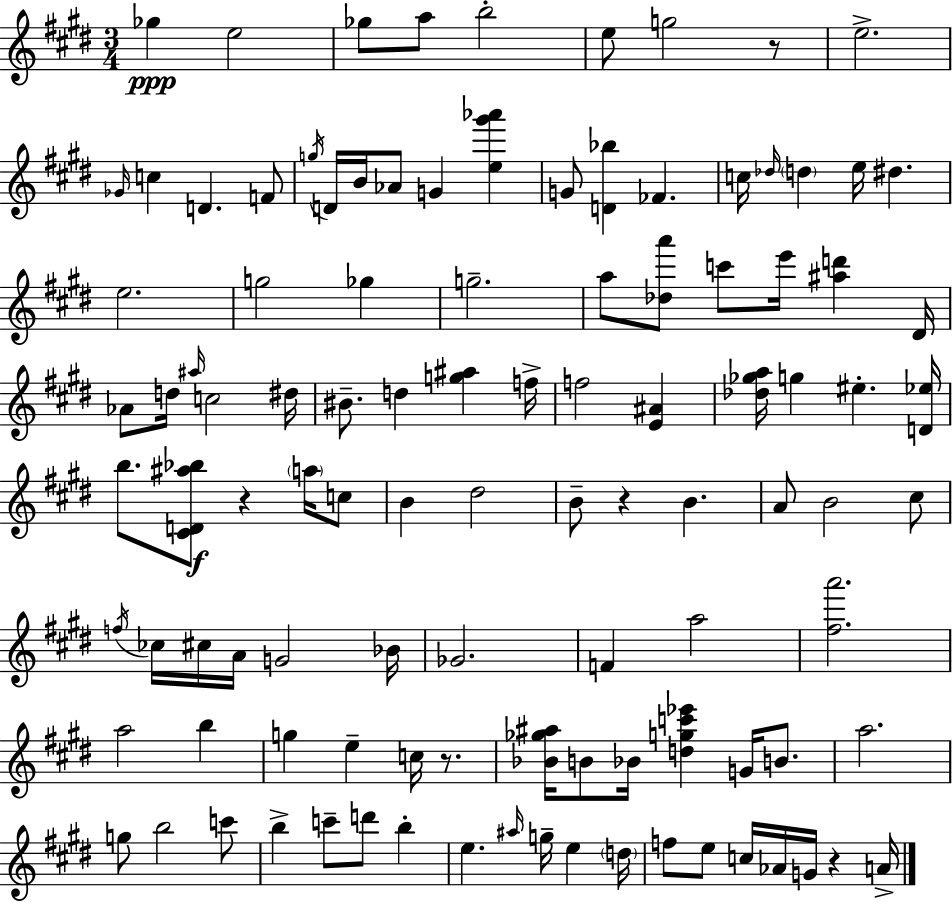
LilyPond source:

{
  \clef treble
  \numericTimeSignature
  \time 3/4
  \key e \major
  ges''4\ppp e''2 | ges''8 a''8 b''2-. | e''8 g''2 r8 | e''2.-> | \break \grace { ges'16 } c''4 d'4. f'8 | \acciaccatura { g''16 } d'16 b'16 aes'8 g'4 <e'' gis''' aes'''>4 | g'8 <d' bes''>4 fes'4. | c''16 \grace { des''16 } \parenthesize d''4 e''16 dis''4. | \break e''2. | g''2 ges''4 | g''2.-- | a''8 <des'' a'''>8 c'''8 e'''16 <ais'' d'''>4 dis'16 | \break aes'8 d''16 \grace { ais''16 } c''2 dis''16 | bis'8.-- d''4 <g'' ais''>4 f''16-> | f''2 <e' ais'>4 | <des'' ges'' a''>16 g''4 eis''4.-. <d' ees''>16 | \break b''8. <cis' d' ais'' bes''>8\f r4 \parenthesize a''16 c''8 | b'4 dis''2 | b'8-- r4 b'4. | a'8 b'2 cis''8 | \break \acciaccatura { f''16 } ces''16 cis''16 a'16 g'2 bes'16 | ges'2. | f'4 a''2 | <fis'' a'''>2. | \break a''2 b''4 | g''4 e''4-- c''16 r8. | <bes' ges'' ais''>16 b'8 bes'16 <d'' g'' c''' ees'''>4 g'16 b'8. | a''2. | \break g''8 b''2 c'''8 | b''4-> c'''8-- d'''8 b''4-. | e''4. \grace { ais''16 } g''16-- e''4 \parenthesize d''16 | f''8 e''8 c''16 aes'16 g'16 r4 a'16-> | \break \bar "|."
}